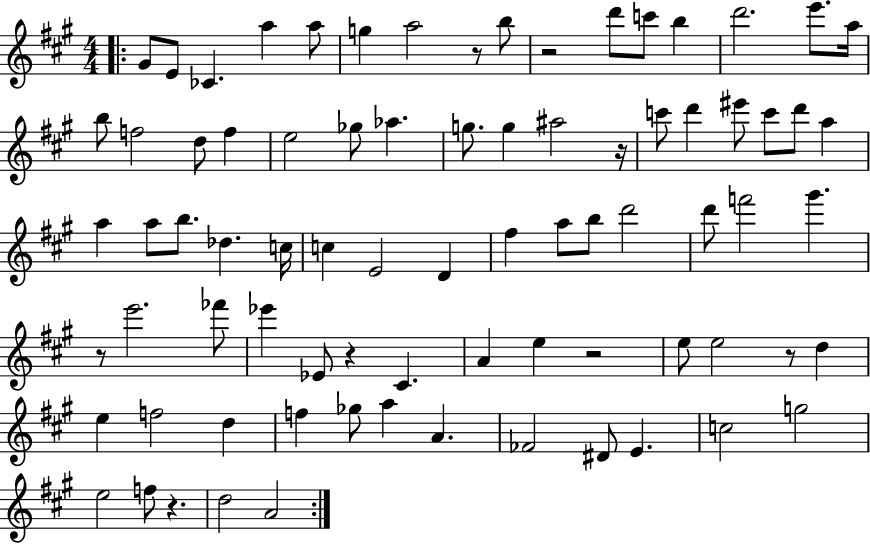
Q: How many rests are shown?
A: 8